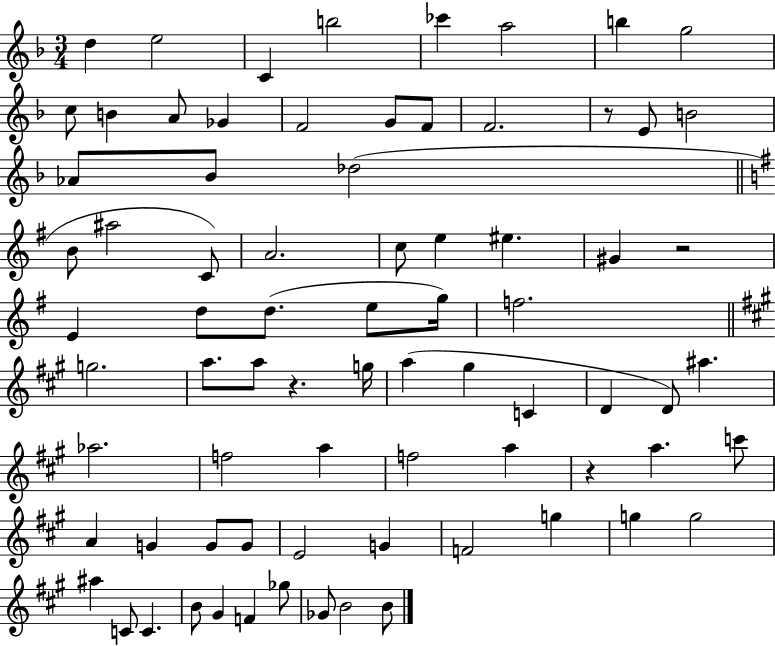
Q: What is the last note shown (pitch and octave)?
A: B4